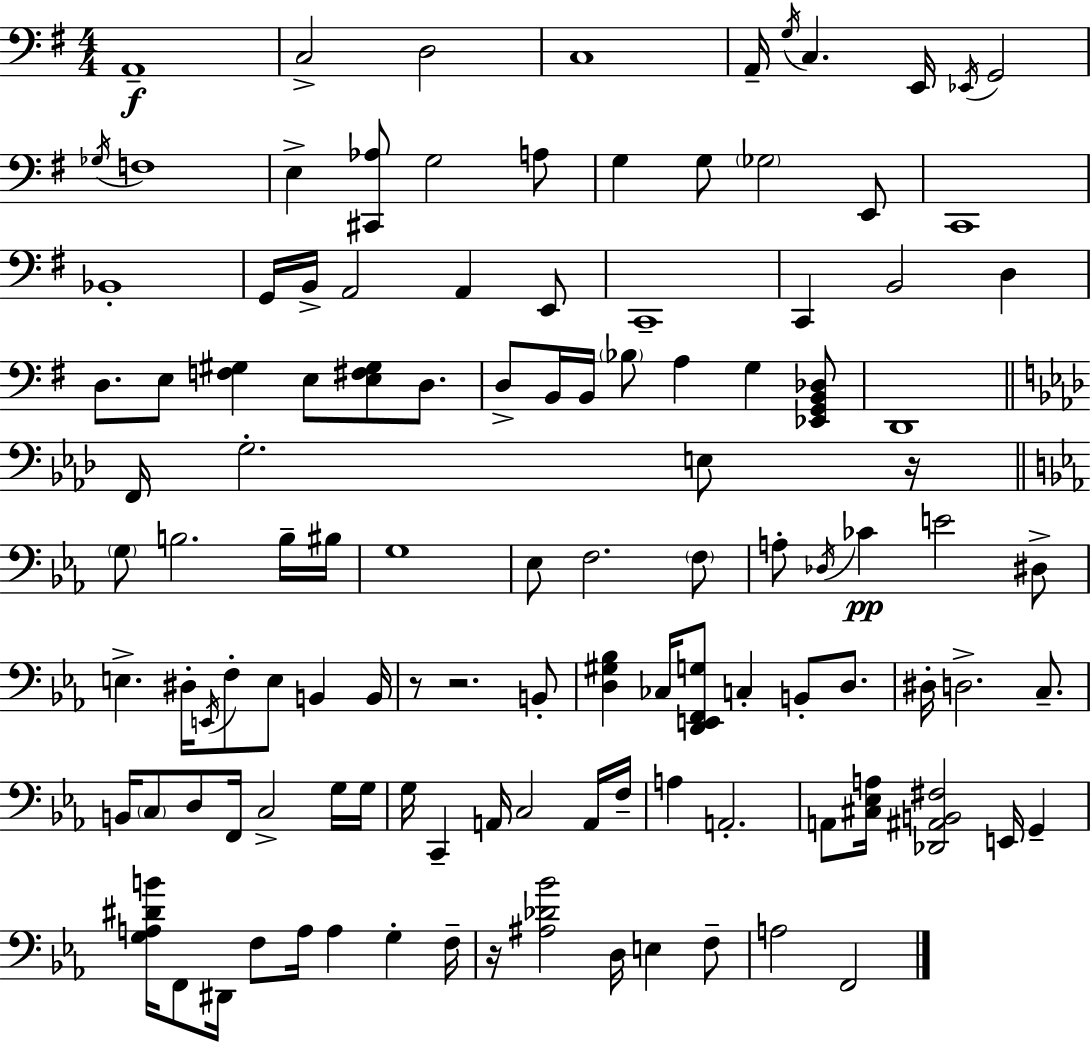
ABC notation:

X:1
T:
M:4/4
L:1/8
K:G clef=bass
!f!!tenuto!A,,8 | !accent!C,4 D,4 | C,8 | !tenuto!A,,/2 {/G,/2} C,3 E,,/2 {/_E,,/2} G,,4 |
{/_G,/2} =F,8 | !accent!E,2 [^C,,_A,] G,4 =A, | G,2 G, _G,4 E,, | C,,8 |
._B,,8 | G,,/2 !accent!B,,/2 A,,4 A,,2 E,, | !tenuto!C,,8 | C,,2 B,,4 D,2 |
D,3/2 E, [=F,^G,]2 E, [E,^F,^G,] D,3/2 | !accent!D, B,,/2 B,,/2 _B, A,2 G,2 [_E,,G,,=B,,_D,] | D,,8 ||
K:Fm clef=bass
F,,/2 .G,6 =E, z/2 ||
K:Eb clef=bass
G, =B,6 !tenuto!=B,/2 ^B,/2 | G,8 | E, F,6 F, | .=A, {/_D,/2} !pp!_C2 =E4 !accent!^D, |
!accent!=E,3 .^D,/2 {/=E,,/2} .F, =E, =B,,2 =B,,/2 | z z6 .=B,, | [D,^G,B,]2 _C,/2 [D,,=E,,F,,=G,] .=C,2 .=B,, D,3/2 | .^D,/2 !accent!=D,6 !tenuto!C,3/2 |
=B,,/2 C, D, F,,/2 !accent!C,4 G,/2 G,/2 | G,/2 !tenuto!C,,2 =A,,/2 C,4 =A,,/2 !tenuto!F,/2 | =A,2 .=A,,6 | =A,, [^C,E,=A,]/2 [_D,,^A,,=B,,^F,]4 =E,,/2 !tenuto!G,,2 |
[G,=A,^D=B]/2 F,, ^D,,/2 F, =A,/2 =A,2 .G,2 !tenuto!F,/2 | z/2 [^A,_DB]4 =D,/2 =E,2 !tenuto!F, | =A,4 F,,4 |]